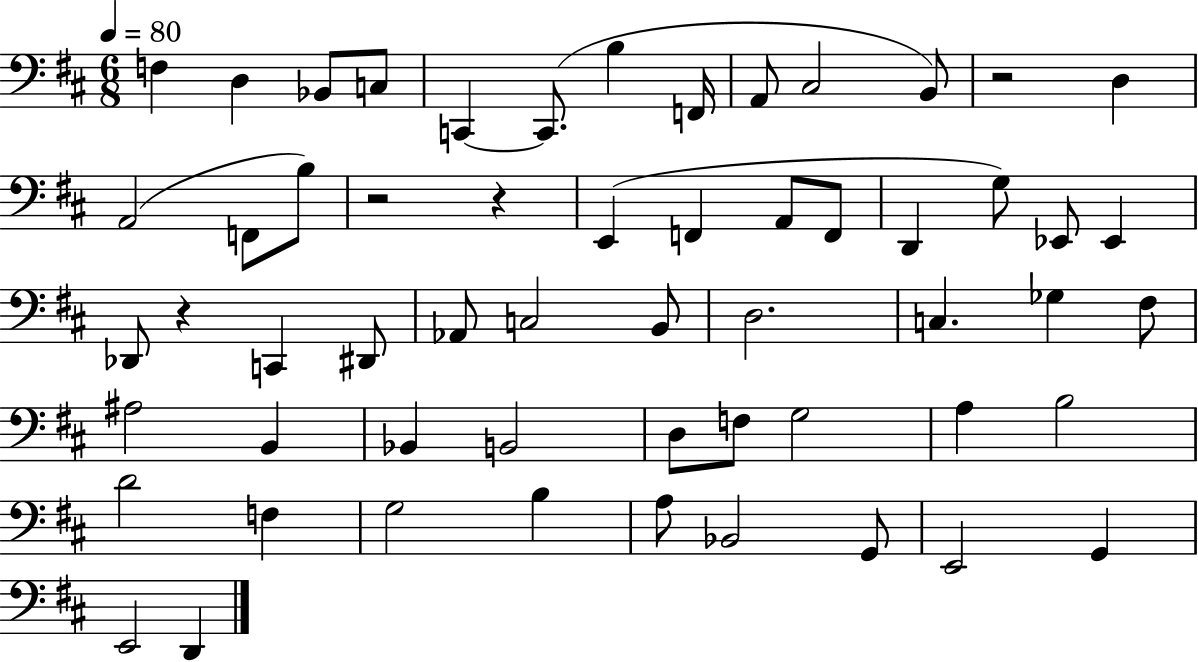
X:1
T:
M:6/8
L:1/8
Q:1/4=80
K:D clef=bass
=F,2 D,2 _B,, =C, | =C,,2- (=C,,3/2 B,2 =F,,/2 | A,, C,4 B,,) | z4 D,2 |
(A,,4 =F,, B,) | z4 z2 | (E,,2 =F,,2 A,, =F,, | D,,2 G,) _E,, _E,,2 |
_D,, z2 =C,,2 ^D,, | _A,, =C,4 B,, | D,6 | =C,3 _G,2 F, |
^A,4 B,,2 | _B,,2 =B,,4 | D, =F, G,4 | A,2 B,4 |
D4 =F,2 | G,4 B,2 | A, _B,,4 G,, | E,,4 G,,2 |
E,,4 D,,2 |]